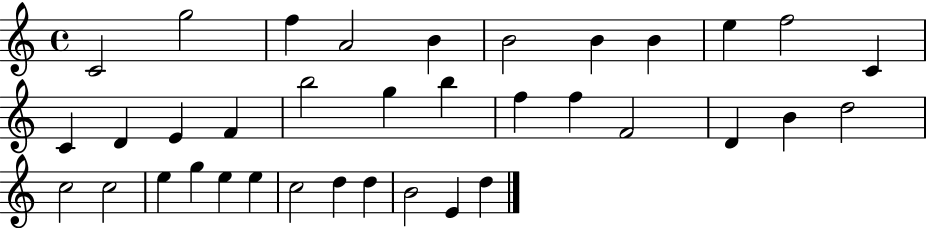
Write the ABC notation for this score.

X:1
T:
M:C
L:1/8
K:C
C4 g4 | f2 A4 B2 | B4 B2 B2 | e2 f4 C2 |
C2 D2 E2 F2 | b4 g2 b2 | f2 f2 F4 | D2 B2 d4 |
c4 c4 | e2 g2 e2 e2 | c4 d2 d2 | B4 E2 d2 |]